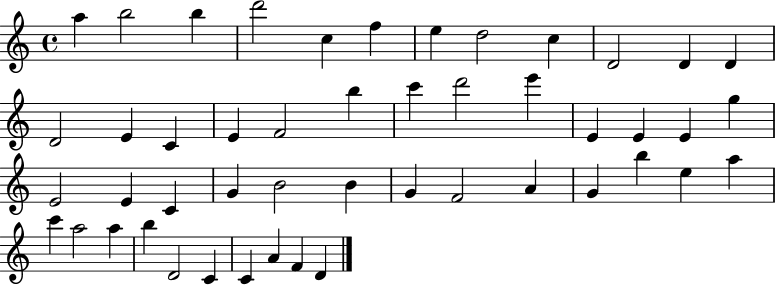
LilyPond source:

{
  \clef treble
  \time 4/4
  \defaultTimeSignature
  \key c \major
  a''4 b''2 b''4 | d'''2 c''4 f''4 | e''4 d''2 c''4 | d'2 d'4 d'4 | \break d'2 e'4 c'4 | e'4 f'2 b''4 | c'''4 d'''2 e'''4 | e'4 e'4 e'4 g''4 | \break e'2 e'4 c'4 | g'4 b'2 b'4 | g'4 f'2 a'4 | g'4 b''4 e''4 a''4 | \break c'''4 a''2 a''4 | b''4 d'2 c'4 | c'4 a'4 f'4 d'4 | \bar "|."
}